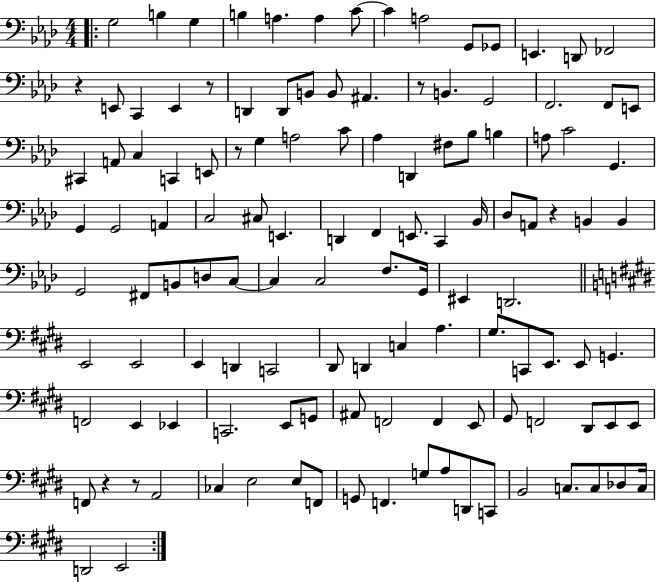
{
  \clef bass
  \numericTimeSignature
  \time 4/4
  \key aes \major
  \repeat volta 2 { \bar ".|:" g2 b4 g4 | b4 a4. a4 c'8~ | c'4 a2 g,8 ges,8 | e,4. d,8 fes,2 | \break r4 e,8 c,4 e,4 r8 | d,4 d,8 b,8 b,8 ais,4. | r8 b,4. g,2 | f,2. f,8 e,8 | \break cis,4 a,8 c4 c,4 e,8 | r8 g4 a2 c'8 | aes4 d,4 fis8 bes8 b4 | a8 c'2 g,4. | \break g,4 g,2 a,4 | c2 cis8 e,4. | d,4 f,4 e,8. c,4 bes,16 | des8 a,8 r4 b,4 b,4 | \break g,2 fis,8 b,8 d8 c8~ | c4 c2 f8. g,16 | eis,4 d,2. | \bar "||" \break \key e \major e,2 e,2 | e,4 d,4 c,2 | dis,8 d,4 c4 a4. | gis8. c,8 e,8. e,8 g,4. | \break f,2 e,4 ees,4 | c,2. e,8 g,8 | ais,8 f,2 f,4 e,8 | gis,8 f,2 dis,8 e,8 e,8 | \break f,8 r4 r8 a,2 | ces4 e2 e8 f,8 | g,8 f,4. g8 a8 d,8 c,8 | b,2 c8. c8 des8 c16 | \break d,2 e,2 | }
}